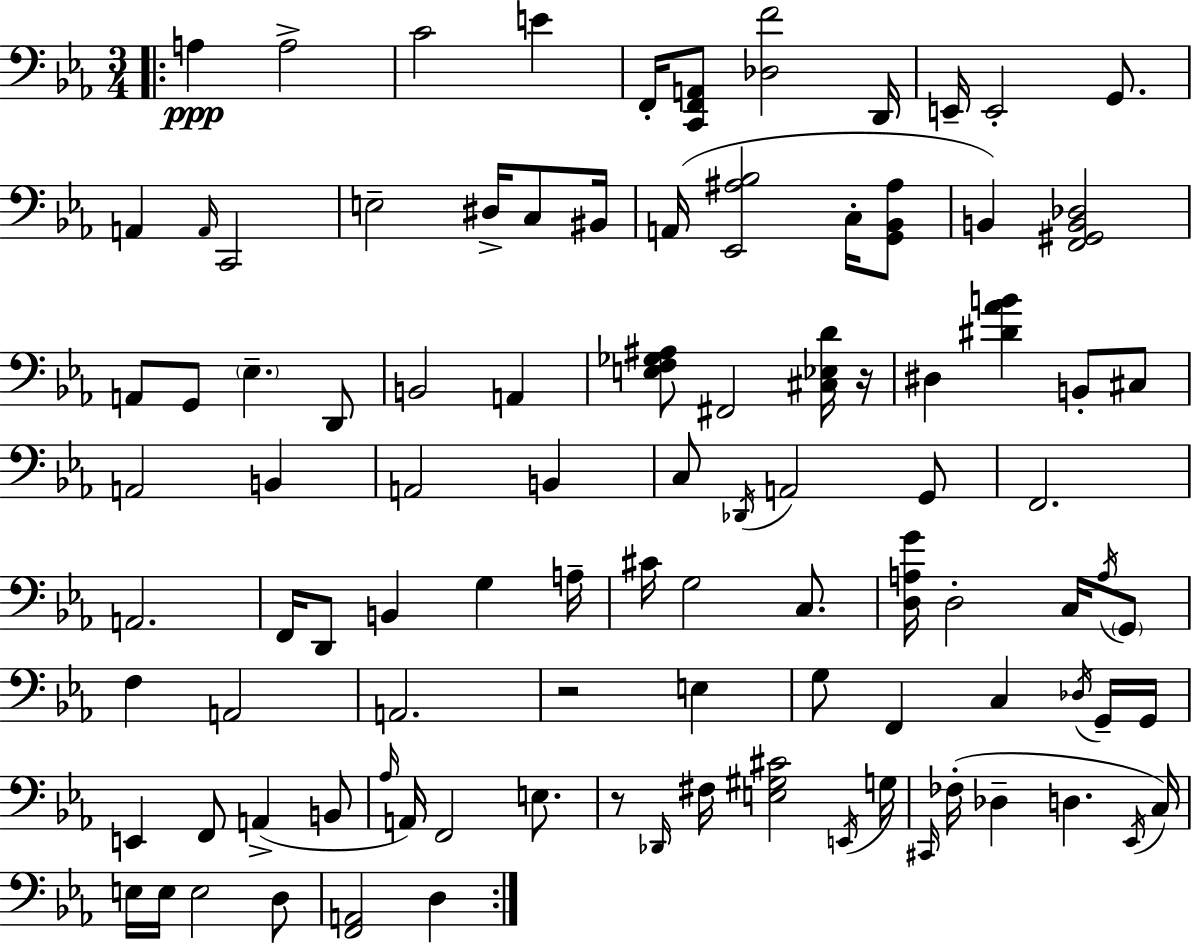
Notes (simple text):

A3/q A3/h C4/h E4/q F2/s [C2,F2,A2]/e [Db3,F4]/h D2/s E2/s E2/h G2/e. A2/q {A2/s} C2/h E3/h D#3/s C3/e B#2/s A2/s [Eb2,A#3,Bb3]/h C3/s [G2,Bb2,A#3]/e B2/q [F2,G#2,B2,Db3]/h A2/e G2/e Eb3/q. D2/e B2/h A2/q [E3,F3,Gb3,A#3]/e F#2/h [C#3,Eb3,D4]/s R/s D#3/q [D#4,Ab4,B4]/q B2/e C#3/e A2/h B2/q A2/h B2/q C3/e {Db2/s} A2/h G2/e F2/h. A2/h. F2/s D2/e B2/q G3/q A3/s C#4/s G3/h C3/e. [D3,A3,G4]/s D3/h C3/s {A3/s} G2/e F3/q A2/h A2/h. R/h E3/q G3/e F2/q C3/q {Db3/s} G2/s G2/s E2/q F2/e A2/q B2/e {Ab3/s} A2/s F2/h E3/e. R/e {Db2/s} F#3/s [E3,G#3,C#4]/h {E2/s} G3/s {C#2/s} Fb3/s Db3/q D3/q. {Eb2/s} C3/s E3/s E3/s E3/h D3/e [F2,A2]/h D3/q